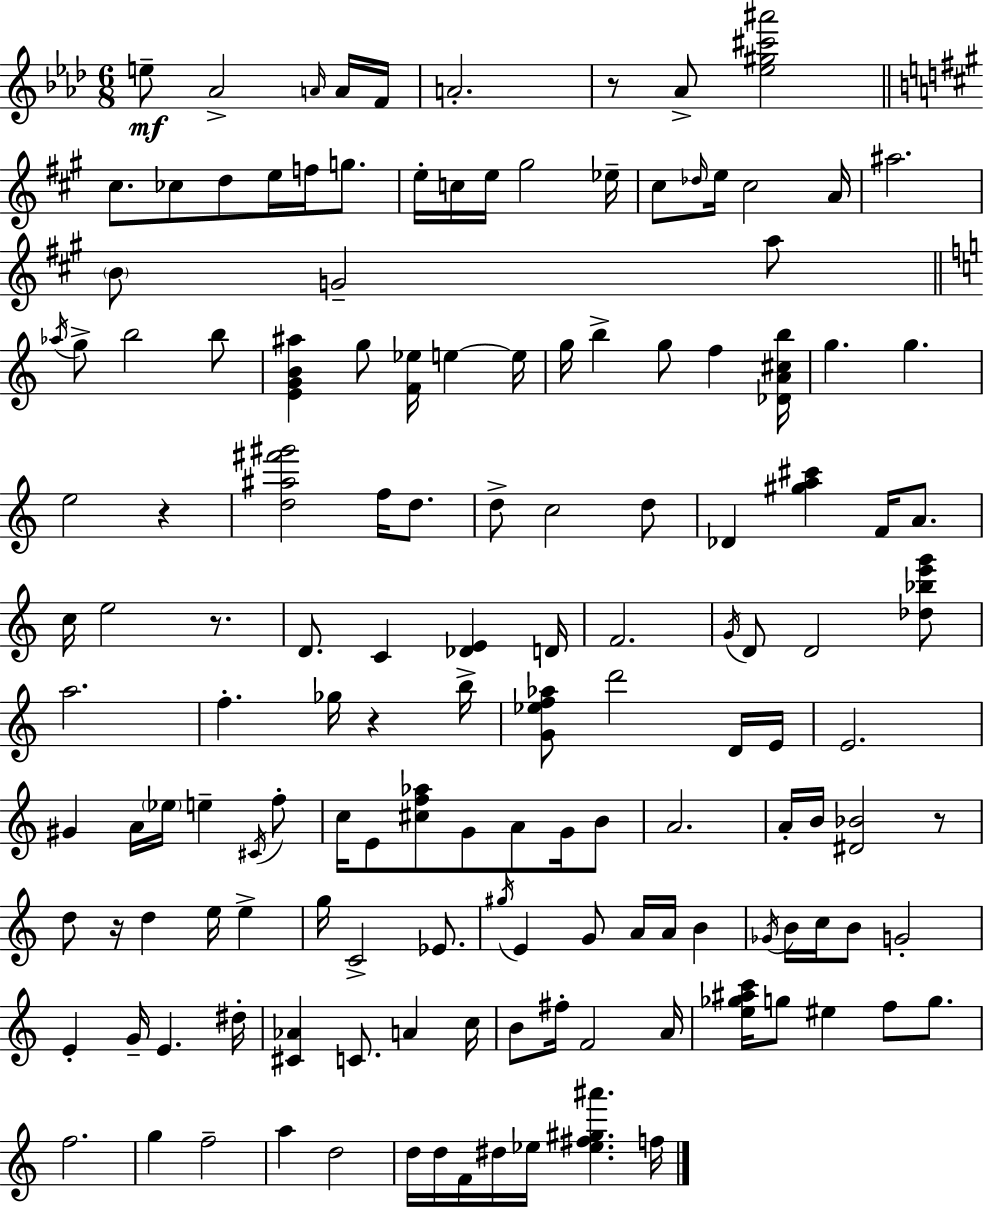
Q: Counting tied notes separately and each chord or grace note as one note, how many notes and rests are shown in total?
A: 145